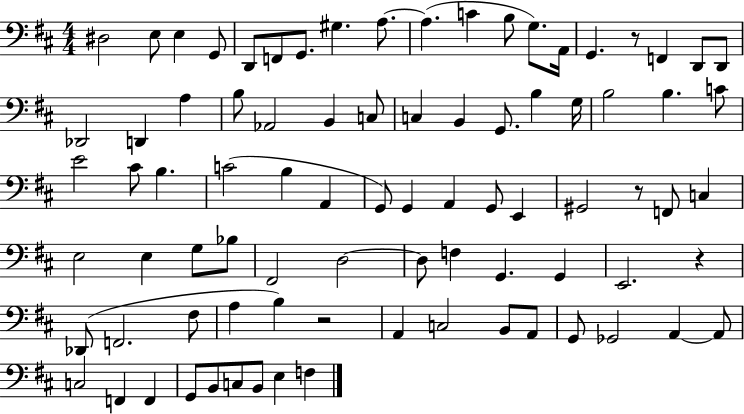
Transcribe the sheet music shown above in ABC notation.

X:1
T:
M:4/4
L:1/8
K:D clef=bass
^D,4 E, E,2 G,, | D,, =F,, G,,3/2 ^G,3 A,3/2- | (A,3 =C2 B, G,3/2) A,,/2 | G,,3 z =F,,2 D,, D,, |
_D,,4 =D,,2 A,2 | B, _A,,4 B,,2 =C, | =C,2 B,,2 G,,3/2 B,2 G,/2 | B,4 B,3 =C |
E4 C B,3 | (=C4 B,2 A,,2 | G,,) G,,2 A,,2 G,, E,,2 | ^G,,4 z =F,, =C,2 |
E,4 E,2 G, _B, | F,,4 D,4- | D, =F,2 G,,3 G,,2 | E,,6 z2 |
(_D,, =F,,6 ^F, | A,2 B,2) z4 | A,,2 =C,4 B,, A,, | G,, _G,,4 A,,2- A,, |
=C,4 =F,,2 =F,,2 | G,, B,, =C, B,, E,2 =F,2 |]